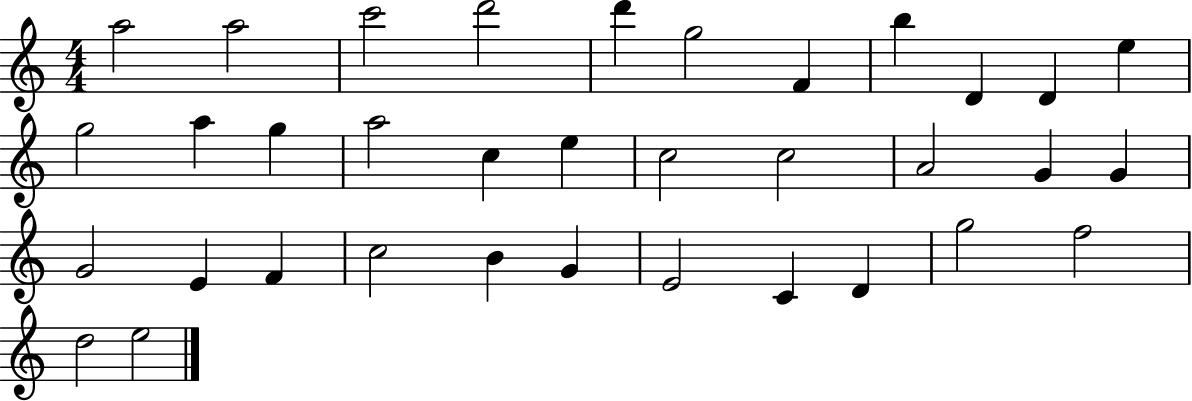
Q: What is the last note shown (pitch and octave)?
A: E5